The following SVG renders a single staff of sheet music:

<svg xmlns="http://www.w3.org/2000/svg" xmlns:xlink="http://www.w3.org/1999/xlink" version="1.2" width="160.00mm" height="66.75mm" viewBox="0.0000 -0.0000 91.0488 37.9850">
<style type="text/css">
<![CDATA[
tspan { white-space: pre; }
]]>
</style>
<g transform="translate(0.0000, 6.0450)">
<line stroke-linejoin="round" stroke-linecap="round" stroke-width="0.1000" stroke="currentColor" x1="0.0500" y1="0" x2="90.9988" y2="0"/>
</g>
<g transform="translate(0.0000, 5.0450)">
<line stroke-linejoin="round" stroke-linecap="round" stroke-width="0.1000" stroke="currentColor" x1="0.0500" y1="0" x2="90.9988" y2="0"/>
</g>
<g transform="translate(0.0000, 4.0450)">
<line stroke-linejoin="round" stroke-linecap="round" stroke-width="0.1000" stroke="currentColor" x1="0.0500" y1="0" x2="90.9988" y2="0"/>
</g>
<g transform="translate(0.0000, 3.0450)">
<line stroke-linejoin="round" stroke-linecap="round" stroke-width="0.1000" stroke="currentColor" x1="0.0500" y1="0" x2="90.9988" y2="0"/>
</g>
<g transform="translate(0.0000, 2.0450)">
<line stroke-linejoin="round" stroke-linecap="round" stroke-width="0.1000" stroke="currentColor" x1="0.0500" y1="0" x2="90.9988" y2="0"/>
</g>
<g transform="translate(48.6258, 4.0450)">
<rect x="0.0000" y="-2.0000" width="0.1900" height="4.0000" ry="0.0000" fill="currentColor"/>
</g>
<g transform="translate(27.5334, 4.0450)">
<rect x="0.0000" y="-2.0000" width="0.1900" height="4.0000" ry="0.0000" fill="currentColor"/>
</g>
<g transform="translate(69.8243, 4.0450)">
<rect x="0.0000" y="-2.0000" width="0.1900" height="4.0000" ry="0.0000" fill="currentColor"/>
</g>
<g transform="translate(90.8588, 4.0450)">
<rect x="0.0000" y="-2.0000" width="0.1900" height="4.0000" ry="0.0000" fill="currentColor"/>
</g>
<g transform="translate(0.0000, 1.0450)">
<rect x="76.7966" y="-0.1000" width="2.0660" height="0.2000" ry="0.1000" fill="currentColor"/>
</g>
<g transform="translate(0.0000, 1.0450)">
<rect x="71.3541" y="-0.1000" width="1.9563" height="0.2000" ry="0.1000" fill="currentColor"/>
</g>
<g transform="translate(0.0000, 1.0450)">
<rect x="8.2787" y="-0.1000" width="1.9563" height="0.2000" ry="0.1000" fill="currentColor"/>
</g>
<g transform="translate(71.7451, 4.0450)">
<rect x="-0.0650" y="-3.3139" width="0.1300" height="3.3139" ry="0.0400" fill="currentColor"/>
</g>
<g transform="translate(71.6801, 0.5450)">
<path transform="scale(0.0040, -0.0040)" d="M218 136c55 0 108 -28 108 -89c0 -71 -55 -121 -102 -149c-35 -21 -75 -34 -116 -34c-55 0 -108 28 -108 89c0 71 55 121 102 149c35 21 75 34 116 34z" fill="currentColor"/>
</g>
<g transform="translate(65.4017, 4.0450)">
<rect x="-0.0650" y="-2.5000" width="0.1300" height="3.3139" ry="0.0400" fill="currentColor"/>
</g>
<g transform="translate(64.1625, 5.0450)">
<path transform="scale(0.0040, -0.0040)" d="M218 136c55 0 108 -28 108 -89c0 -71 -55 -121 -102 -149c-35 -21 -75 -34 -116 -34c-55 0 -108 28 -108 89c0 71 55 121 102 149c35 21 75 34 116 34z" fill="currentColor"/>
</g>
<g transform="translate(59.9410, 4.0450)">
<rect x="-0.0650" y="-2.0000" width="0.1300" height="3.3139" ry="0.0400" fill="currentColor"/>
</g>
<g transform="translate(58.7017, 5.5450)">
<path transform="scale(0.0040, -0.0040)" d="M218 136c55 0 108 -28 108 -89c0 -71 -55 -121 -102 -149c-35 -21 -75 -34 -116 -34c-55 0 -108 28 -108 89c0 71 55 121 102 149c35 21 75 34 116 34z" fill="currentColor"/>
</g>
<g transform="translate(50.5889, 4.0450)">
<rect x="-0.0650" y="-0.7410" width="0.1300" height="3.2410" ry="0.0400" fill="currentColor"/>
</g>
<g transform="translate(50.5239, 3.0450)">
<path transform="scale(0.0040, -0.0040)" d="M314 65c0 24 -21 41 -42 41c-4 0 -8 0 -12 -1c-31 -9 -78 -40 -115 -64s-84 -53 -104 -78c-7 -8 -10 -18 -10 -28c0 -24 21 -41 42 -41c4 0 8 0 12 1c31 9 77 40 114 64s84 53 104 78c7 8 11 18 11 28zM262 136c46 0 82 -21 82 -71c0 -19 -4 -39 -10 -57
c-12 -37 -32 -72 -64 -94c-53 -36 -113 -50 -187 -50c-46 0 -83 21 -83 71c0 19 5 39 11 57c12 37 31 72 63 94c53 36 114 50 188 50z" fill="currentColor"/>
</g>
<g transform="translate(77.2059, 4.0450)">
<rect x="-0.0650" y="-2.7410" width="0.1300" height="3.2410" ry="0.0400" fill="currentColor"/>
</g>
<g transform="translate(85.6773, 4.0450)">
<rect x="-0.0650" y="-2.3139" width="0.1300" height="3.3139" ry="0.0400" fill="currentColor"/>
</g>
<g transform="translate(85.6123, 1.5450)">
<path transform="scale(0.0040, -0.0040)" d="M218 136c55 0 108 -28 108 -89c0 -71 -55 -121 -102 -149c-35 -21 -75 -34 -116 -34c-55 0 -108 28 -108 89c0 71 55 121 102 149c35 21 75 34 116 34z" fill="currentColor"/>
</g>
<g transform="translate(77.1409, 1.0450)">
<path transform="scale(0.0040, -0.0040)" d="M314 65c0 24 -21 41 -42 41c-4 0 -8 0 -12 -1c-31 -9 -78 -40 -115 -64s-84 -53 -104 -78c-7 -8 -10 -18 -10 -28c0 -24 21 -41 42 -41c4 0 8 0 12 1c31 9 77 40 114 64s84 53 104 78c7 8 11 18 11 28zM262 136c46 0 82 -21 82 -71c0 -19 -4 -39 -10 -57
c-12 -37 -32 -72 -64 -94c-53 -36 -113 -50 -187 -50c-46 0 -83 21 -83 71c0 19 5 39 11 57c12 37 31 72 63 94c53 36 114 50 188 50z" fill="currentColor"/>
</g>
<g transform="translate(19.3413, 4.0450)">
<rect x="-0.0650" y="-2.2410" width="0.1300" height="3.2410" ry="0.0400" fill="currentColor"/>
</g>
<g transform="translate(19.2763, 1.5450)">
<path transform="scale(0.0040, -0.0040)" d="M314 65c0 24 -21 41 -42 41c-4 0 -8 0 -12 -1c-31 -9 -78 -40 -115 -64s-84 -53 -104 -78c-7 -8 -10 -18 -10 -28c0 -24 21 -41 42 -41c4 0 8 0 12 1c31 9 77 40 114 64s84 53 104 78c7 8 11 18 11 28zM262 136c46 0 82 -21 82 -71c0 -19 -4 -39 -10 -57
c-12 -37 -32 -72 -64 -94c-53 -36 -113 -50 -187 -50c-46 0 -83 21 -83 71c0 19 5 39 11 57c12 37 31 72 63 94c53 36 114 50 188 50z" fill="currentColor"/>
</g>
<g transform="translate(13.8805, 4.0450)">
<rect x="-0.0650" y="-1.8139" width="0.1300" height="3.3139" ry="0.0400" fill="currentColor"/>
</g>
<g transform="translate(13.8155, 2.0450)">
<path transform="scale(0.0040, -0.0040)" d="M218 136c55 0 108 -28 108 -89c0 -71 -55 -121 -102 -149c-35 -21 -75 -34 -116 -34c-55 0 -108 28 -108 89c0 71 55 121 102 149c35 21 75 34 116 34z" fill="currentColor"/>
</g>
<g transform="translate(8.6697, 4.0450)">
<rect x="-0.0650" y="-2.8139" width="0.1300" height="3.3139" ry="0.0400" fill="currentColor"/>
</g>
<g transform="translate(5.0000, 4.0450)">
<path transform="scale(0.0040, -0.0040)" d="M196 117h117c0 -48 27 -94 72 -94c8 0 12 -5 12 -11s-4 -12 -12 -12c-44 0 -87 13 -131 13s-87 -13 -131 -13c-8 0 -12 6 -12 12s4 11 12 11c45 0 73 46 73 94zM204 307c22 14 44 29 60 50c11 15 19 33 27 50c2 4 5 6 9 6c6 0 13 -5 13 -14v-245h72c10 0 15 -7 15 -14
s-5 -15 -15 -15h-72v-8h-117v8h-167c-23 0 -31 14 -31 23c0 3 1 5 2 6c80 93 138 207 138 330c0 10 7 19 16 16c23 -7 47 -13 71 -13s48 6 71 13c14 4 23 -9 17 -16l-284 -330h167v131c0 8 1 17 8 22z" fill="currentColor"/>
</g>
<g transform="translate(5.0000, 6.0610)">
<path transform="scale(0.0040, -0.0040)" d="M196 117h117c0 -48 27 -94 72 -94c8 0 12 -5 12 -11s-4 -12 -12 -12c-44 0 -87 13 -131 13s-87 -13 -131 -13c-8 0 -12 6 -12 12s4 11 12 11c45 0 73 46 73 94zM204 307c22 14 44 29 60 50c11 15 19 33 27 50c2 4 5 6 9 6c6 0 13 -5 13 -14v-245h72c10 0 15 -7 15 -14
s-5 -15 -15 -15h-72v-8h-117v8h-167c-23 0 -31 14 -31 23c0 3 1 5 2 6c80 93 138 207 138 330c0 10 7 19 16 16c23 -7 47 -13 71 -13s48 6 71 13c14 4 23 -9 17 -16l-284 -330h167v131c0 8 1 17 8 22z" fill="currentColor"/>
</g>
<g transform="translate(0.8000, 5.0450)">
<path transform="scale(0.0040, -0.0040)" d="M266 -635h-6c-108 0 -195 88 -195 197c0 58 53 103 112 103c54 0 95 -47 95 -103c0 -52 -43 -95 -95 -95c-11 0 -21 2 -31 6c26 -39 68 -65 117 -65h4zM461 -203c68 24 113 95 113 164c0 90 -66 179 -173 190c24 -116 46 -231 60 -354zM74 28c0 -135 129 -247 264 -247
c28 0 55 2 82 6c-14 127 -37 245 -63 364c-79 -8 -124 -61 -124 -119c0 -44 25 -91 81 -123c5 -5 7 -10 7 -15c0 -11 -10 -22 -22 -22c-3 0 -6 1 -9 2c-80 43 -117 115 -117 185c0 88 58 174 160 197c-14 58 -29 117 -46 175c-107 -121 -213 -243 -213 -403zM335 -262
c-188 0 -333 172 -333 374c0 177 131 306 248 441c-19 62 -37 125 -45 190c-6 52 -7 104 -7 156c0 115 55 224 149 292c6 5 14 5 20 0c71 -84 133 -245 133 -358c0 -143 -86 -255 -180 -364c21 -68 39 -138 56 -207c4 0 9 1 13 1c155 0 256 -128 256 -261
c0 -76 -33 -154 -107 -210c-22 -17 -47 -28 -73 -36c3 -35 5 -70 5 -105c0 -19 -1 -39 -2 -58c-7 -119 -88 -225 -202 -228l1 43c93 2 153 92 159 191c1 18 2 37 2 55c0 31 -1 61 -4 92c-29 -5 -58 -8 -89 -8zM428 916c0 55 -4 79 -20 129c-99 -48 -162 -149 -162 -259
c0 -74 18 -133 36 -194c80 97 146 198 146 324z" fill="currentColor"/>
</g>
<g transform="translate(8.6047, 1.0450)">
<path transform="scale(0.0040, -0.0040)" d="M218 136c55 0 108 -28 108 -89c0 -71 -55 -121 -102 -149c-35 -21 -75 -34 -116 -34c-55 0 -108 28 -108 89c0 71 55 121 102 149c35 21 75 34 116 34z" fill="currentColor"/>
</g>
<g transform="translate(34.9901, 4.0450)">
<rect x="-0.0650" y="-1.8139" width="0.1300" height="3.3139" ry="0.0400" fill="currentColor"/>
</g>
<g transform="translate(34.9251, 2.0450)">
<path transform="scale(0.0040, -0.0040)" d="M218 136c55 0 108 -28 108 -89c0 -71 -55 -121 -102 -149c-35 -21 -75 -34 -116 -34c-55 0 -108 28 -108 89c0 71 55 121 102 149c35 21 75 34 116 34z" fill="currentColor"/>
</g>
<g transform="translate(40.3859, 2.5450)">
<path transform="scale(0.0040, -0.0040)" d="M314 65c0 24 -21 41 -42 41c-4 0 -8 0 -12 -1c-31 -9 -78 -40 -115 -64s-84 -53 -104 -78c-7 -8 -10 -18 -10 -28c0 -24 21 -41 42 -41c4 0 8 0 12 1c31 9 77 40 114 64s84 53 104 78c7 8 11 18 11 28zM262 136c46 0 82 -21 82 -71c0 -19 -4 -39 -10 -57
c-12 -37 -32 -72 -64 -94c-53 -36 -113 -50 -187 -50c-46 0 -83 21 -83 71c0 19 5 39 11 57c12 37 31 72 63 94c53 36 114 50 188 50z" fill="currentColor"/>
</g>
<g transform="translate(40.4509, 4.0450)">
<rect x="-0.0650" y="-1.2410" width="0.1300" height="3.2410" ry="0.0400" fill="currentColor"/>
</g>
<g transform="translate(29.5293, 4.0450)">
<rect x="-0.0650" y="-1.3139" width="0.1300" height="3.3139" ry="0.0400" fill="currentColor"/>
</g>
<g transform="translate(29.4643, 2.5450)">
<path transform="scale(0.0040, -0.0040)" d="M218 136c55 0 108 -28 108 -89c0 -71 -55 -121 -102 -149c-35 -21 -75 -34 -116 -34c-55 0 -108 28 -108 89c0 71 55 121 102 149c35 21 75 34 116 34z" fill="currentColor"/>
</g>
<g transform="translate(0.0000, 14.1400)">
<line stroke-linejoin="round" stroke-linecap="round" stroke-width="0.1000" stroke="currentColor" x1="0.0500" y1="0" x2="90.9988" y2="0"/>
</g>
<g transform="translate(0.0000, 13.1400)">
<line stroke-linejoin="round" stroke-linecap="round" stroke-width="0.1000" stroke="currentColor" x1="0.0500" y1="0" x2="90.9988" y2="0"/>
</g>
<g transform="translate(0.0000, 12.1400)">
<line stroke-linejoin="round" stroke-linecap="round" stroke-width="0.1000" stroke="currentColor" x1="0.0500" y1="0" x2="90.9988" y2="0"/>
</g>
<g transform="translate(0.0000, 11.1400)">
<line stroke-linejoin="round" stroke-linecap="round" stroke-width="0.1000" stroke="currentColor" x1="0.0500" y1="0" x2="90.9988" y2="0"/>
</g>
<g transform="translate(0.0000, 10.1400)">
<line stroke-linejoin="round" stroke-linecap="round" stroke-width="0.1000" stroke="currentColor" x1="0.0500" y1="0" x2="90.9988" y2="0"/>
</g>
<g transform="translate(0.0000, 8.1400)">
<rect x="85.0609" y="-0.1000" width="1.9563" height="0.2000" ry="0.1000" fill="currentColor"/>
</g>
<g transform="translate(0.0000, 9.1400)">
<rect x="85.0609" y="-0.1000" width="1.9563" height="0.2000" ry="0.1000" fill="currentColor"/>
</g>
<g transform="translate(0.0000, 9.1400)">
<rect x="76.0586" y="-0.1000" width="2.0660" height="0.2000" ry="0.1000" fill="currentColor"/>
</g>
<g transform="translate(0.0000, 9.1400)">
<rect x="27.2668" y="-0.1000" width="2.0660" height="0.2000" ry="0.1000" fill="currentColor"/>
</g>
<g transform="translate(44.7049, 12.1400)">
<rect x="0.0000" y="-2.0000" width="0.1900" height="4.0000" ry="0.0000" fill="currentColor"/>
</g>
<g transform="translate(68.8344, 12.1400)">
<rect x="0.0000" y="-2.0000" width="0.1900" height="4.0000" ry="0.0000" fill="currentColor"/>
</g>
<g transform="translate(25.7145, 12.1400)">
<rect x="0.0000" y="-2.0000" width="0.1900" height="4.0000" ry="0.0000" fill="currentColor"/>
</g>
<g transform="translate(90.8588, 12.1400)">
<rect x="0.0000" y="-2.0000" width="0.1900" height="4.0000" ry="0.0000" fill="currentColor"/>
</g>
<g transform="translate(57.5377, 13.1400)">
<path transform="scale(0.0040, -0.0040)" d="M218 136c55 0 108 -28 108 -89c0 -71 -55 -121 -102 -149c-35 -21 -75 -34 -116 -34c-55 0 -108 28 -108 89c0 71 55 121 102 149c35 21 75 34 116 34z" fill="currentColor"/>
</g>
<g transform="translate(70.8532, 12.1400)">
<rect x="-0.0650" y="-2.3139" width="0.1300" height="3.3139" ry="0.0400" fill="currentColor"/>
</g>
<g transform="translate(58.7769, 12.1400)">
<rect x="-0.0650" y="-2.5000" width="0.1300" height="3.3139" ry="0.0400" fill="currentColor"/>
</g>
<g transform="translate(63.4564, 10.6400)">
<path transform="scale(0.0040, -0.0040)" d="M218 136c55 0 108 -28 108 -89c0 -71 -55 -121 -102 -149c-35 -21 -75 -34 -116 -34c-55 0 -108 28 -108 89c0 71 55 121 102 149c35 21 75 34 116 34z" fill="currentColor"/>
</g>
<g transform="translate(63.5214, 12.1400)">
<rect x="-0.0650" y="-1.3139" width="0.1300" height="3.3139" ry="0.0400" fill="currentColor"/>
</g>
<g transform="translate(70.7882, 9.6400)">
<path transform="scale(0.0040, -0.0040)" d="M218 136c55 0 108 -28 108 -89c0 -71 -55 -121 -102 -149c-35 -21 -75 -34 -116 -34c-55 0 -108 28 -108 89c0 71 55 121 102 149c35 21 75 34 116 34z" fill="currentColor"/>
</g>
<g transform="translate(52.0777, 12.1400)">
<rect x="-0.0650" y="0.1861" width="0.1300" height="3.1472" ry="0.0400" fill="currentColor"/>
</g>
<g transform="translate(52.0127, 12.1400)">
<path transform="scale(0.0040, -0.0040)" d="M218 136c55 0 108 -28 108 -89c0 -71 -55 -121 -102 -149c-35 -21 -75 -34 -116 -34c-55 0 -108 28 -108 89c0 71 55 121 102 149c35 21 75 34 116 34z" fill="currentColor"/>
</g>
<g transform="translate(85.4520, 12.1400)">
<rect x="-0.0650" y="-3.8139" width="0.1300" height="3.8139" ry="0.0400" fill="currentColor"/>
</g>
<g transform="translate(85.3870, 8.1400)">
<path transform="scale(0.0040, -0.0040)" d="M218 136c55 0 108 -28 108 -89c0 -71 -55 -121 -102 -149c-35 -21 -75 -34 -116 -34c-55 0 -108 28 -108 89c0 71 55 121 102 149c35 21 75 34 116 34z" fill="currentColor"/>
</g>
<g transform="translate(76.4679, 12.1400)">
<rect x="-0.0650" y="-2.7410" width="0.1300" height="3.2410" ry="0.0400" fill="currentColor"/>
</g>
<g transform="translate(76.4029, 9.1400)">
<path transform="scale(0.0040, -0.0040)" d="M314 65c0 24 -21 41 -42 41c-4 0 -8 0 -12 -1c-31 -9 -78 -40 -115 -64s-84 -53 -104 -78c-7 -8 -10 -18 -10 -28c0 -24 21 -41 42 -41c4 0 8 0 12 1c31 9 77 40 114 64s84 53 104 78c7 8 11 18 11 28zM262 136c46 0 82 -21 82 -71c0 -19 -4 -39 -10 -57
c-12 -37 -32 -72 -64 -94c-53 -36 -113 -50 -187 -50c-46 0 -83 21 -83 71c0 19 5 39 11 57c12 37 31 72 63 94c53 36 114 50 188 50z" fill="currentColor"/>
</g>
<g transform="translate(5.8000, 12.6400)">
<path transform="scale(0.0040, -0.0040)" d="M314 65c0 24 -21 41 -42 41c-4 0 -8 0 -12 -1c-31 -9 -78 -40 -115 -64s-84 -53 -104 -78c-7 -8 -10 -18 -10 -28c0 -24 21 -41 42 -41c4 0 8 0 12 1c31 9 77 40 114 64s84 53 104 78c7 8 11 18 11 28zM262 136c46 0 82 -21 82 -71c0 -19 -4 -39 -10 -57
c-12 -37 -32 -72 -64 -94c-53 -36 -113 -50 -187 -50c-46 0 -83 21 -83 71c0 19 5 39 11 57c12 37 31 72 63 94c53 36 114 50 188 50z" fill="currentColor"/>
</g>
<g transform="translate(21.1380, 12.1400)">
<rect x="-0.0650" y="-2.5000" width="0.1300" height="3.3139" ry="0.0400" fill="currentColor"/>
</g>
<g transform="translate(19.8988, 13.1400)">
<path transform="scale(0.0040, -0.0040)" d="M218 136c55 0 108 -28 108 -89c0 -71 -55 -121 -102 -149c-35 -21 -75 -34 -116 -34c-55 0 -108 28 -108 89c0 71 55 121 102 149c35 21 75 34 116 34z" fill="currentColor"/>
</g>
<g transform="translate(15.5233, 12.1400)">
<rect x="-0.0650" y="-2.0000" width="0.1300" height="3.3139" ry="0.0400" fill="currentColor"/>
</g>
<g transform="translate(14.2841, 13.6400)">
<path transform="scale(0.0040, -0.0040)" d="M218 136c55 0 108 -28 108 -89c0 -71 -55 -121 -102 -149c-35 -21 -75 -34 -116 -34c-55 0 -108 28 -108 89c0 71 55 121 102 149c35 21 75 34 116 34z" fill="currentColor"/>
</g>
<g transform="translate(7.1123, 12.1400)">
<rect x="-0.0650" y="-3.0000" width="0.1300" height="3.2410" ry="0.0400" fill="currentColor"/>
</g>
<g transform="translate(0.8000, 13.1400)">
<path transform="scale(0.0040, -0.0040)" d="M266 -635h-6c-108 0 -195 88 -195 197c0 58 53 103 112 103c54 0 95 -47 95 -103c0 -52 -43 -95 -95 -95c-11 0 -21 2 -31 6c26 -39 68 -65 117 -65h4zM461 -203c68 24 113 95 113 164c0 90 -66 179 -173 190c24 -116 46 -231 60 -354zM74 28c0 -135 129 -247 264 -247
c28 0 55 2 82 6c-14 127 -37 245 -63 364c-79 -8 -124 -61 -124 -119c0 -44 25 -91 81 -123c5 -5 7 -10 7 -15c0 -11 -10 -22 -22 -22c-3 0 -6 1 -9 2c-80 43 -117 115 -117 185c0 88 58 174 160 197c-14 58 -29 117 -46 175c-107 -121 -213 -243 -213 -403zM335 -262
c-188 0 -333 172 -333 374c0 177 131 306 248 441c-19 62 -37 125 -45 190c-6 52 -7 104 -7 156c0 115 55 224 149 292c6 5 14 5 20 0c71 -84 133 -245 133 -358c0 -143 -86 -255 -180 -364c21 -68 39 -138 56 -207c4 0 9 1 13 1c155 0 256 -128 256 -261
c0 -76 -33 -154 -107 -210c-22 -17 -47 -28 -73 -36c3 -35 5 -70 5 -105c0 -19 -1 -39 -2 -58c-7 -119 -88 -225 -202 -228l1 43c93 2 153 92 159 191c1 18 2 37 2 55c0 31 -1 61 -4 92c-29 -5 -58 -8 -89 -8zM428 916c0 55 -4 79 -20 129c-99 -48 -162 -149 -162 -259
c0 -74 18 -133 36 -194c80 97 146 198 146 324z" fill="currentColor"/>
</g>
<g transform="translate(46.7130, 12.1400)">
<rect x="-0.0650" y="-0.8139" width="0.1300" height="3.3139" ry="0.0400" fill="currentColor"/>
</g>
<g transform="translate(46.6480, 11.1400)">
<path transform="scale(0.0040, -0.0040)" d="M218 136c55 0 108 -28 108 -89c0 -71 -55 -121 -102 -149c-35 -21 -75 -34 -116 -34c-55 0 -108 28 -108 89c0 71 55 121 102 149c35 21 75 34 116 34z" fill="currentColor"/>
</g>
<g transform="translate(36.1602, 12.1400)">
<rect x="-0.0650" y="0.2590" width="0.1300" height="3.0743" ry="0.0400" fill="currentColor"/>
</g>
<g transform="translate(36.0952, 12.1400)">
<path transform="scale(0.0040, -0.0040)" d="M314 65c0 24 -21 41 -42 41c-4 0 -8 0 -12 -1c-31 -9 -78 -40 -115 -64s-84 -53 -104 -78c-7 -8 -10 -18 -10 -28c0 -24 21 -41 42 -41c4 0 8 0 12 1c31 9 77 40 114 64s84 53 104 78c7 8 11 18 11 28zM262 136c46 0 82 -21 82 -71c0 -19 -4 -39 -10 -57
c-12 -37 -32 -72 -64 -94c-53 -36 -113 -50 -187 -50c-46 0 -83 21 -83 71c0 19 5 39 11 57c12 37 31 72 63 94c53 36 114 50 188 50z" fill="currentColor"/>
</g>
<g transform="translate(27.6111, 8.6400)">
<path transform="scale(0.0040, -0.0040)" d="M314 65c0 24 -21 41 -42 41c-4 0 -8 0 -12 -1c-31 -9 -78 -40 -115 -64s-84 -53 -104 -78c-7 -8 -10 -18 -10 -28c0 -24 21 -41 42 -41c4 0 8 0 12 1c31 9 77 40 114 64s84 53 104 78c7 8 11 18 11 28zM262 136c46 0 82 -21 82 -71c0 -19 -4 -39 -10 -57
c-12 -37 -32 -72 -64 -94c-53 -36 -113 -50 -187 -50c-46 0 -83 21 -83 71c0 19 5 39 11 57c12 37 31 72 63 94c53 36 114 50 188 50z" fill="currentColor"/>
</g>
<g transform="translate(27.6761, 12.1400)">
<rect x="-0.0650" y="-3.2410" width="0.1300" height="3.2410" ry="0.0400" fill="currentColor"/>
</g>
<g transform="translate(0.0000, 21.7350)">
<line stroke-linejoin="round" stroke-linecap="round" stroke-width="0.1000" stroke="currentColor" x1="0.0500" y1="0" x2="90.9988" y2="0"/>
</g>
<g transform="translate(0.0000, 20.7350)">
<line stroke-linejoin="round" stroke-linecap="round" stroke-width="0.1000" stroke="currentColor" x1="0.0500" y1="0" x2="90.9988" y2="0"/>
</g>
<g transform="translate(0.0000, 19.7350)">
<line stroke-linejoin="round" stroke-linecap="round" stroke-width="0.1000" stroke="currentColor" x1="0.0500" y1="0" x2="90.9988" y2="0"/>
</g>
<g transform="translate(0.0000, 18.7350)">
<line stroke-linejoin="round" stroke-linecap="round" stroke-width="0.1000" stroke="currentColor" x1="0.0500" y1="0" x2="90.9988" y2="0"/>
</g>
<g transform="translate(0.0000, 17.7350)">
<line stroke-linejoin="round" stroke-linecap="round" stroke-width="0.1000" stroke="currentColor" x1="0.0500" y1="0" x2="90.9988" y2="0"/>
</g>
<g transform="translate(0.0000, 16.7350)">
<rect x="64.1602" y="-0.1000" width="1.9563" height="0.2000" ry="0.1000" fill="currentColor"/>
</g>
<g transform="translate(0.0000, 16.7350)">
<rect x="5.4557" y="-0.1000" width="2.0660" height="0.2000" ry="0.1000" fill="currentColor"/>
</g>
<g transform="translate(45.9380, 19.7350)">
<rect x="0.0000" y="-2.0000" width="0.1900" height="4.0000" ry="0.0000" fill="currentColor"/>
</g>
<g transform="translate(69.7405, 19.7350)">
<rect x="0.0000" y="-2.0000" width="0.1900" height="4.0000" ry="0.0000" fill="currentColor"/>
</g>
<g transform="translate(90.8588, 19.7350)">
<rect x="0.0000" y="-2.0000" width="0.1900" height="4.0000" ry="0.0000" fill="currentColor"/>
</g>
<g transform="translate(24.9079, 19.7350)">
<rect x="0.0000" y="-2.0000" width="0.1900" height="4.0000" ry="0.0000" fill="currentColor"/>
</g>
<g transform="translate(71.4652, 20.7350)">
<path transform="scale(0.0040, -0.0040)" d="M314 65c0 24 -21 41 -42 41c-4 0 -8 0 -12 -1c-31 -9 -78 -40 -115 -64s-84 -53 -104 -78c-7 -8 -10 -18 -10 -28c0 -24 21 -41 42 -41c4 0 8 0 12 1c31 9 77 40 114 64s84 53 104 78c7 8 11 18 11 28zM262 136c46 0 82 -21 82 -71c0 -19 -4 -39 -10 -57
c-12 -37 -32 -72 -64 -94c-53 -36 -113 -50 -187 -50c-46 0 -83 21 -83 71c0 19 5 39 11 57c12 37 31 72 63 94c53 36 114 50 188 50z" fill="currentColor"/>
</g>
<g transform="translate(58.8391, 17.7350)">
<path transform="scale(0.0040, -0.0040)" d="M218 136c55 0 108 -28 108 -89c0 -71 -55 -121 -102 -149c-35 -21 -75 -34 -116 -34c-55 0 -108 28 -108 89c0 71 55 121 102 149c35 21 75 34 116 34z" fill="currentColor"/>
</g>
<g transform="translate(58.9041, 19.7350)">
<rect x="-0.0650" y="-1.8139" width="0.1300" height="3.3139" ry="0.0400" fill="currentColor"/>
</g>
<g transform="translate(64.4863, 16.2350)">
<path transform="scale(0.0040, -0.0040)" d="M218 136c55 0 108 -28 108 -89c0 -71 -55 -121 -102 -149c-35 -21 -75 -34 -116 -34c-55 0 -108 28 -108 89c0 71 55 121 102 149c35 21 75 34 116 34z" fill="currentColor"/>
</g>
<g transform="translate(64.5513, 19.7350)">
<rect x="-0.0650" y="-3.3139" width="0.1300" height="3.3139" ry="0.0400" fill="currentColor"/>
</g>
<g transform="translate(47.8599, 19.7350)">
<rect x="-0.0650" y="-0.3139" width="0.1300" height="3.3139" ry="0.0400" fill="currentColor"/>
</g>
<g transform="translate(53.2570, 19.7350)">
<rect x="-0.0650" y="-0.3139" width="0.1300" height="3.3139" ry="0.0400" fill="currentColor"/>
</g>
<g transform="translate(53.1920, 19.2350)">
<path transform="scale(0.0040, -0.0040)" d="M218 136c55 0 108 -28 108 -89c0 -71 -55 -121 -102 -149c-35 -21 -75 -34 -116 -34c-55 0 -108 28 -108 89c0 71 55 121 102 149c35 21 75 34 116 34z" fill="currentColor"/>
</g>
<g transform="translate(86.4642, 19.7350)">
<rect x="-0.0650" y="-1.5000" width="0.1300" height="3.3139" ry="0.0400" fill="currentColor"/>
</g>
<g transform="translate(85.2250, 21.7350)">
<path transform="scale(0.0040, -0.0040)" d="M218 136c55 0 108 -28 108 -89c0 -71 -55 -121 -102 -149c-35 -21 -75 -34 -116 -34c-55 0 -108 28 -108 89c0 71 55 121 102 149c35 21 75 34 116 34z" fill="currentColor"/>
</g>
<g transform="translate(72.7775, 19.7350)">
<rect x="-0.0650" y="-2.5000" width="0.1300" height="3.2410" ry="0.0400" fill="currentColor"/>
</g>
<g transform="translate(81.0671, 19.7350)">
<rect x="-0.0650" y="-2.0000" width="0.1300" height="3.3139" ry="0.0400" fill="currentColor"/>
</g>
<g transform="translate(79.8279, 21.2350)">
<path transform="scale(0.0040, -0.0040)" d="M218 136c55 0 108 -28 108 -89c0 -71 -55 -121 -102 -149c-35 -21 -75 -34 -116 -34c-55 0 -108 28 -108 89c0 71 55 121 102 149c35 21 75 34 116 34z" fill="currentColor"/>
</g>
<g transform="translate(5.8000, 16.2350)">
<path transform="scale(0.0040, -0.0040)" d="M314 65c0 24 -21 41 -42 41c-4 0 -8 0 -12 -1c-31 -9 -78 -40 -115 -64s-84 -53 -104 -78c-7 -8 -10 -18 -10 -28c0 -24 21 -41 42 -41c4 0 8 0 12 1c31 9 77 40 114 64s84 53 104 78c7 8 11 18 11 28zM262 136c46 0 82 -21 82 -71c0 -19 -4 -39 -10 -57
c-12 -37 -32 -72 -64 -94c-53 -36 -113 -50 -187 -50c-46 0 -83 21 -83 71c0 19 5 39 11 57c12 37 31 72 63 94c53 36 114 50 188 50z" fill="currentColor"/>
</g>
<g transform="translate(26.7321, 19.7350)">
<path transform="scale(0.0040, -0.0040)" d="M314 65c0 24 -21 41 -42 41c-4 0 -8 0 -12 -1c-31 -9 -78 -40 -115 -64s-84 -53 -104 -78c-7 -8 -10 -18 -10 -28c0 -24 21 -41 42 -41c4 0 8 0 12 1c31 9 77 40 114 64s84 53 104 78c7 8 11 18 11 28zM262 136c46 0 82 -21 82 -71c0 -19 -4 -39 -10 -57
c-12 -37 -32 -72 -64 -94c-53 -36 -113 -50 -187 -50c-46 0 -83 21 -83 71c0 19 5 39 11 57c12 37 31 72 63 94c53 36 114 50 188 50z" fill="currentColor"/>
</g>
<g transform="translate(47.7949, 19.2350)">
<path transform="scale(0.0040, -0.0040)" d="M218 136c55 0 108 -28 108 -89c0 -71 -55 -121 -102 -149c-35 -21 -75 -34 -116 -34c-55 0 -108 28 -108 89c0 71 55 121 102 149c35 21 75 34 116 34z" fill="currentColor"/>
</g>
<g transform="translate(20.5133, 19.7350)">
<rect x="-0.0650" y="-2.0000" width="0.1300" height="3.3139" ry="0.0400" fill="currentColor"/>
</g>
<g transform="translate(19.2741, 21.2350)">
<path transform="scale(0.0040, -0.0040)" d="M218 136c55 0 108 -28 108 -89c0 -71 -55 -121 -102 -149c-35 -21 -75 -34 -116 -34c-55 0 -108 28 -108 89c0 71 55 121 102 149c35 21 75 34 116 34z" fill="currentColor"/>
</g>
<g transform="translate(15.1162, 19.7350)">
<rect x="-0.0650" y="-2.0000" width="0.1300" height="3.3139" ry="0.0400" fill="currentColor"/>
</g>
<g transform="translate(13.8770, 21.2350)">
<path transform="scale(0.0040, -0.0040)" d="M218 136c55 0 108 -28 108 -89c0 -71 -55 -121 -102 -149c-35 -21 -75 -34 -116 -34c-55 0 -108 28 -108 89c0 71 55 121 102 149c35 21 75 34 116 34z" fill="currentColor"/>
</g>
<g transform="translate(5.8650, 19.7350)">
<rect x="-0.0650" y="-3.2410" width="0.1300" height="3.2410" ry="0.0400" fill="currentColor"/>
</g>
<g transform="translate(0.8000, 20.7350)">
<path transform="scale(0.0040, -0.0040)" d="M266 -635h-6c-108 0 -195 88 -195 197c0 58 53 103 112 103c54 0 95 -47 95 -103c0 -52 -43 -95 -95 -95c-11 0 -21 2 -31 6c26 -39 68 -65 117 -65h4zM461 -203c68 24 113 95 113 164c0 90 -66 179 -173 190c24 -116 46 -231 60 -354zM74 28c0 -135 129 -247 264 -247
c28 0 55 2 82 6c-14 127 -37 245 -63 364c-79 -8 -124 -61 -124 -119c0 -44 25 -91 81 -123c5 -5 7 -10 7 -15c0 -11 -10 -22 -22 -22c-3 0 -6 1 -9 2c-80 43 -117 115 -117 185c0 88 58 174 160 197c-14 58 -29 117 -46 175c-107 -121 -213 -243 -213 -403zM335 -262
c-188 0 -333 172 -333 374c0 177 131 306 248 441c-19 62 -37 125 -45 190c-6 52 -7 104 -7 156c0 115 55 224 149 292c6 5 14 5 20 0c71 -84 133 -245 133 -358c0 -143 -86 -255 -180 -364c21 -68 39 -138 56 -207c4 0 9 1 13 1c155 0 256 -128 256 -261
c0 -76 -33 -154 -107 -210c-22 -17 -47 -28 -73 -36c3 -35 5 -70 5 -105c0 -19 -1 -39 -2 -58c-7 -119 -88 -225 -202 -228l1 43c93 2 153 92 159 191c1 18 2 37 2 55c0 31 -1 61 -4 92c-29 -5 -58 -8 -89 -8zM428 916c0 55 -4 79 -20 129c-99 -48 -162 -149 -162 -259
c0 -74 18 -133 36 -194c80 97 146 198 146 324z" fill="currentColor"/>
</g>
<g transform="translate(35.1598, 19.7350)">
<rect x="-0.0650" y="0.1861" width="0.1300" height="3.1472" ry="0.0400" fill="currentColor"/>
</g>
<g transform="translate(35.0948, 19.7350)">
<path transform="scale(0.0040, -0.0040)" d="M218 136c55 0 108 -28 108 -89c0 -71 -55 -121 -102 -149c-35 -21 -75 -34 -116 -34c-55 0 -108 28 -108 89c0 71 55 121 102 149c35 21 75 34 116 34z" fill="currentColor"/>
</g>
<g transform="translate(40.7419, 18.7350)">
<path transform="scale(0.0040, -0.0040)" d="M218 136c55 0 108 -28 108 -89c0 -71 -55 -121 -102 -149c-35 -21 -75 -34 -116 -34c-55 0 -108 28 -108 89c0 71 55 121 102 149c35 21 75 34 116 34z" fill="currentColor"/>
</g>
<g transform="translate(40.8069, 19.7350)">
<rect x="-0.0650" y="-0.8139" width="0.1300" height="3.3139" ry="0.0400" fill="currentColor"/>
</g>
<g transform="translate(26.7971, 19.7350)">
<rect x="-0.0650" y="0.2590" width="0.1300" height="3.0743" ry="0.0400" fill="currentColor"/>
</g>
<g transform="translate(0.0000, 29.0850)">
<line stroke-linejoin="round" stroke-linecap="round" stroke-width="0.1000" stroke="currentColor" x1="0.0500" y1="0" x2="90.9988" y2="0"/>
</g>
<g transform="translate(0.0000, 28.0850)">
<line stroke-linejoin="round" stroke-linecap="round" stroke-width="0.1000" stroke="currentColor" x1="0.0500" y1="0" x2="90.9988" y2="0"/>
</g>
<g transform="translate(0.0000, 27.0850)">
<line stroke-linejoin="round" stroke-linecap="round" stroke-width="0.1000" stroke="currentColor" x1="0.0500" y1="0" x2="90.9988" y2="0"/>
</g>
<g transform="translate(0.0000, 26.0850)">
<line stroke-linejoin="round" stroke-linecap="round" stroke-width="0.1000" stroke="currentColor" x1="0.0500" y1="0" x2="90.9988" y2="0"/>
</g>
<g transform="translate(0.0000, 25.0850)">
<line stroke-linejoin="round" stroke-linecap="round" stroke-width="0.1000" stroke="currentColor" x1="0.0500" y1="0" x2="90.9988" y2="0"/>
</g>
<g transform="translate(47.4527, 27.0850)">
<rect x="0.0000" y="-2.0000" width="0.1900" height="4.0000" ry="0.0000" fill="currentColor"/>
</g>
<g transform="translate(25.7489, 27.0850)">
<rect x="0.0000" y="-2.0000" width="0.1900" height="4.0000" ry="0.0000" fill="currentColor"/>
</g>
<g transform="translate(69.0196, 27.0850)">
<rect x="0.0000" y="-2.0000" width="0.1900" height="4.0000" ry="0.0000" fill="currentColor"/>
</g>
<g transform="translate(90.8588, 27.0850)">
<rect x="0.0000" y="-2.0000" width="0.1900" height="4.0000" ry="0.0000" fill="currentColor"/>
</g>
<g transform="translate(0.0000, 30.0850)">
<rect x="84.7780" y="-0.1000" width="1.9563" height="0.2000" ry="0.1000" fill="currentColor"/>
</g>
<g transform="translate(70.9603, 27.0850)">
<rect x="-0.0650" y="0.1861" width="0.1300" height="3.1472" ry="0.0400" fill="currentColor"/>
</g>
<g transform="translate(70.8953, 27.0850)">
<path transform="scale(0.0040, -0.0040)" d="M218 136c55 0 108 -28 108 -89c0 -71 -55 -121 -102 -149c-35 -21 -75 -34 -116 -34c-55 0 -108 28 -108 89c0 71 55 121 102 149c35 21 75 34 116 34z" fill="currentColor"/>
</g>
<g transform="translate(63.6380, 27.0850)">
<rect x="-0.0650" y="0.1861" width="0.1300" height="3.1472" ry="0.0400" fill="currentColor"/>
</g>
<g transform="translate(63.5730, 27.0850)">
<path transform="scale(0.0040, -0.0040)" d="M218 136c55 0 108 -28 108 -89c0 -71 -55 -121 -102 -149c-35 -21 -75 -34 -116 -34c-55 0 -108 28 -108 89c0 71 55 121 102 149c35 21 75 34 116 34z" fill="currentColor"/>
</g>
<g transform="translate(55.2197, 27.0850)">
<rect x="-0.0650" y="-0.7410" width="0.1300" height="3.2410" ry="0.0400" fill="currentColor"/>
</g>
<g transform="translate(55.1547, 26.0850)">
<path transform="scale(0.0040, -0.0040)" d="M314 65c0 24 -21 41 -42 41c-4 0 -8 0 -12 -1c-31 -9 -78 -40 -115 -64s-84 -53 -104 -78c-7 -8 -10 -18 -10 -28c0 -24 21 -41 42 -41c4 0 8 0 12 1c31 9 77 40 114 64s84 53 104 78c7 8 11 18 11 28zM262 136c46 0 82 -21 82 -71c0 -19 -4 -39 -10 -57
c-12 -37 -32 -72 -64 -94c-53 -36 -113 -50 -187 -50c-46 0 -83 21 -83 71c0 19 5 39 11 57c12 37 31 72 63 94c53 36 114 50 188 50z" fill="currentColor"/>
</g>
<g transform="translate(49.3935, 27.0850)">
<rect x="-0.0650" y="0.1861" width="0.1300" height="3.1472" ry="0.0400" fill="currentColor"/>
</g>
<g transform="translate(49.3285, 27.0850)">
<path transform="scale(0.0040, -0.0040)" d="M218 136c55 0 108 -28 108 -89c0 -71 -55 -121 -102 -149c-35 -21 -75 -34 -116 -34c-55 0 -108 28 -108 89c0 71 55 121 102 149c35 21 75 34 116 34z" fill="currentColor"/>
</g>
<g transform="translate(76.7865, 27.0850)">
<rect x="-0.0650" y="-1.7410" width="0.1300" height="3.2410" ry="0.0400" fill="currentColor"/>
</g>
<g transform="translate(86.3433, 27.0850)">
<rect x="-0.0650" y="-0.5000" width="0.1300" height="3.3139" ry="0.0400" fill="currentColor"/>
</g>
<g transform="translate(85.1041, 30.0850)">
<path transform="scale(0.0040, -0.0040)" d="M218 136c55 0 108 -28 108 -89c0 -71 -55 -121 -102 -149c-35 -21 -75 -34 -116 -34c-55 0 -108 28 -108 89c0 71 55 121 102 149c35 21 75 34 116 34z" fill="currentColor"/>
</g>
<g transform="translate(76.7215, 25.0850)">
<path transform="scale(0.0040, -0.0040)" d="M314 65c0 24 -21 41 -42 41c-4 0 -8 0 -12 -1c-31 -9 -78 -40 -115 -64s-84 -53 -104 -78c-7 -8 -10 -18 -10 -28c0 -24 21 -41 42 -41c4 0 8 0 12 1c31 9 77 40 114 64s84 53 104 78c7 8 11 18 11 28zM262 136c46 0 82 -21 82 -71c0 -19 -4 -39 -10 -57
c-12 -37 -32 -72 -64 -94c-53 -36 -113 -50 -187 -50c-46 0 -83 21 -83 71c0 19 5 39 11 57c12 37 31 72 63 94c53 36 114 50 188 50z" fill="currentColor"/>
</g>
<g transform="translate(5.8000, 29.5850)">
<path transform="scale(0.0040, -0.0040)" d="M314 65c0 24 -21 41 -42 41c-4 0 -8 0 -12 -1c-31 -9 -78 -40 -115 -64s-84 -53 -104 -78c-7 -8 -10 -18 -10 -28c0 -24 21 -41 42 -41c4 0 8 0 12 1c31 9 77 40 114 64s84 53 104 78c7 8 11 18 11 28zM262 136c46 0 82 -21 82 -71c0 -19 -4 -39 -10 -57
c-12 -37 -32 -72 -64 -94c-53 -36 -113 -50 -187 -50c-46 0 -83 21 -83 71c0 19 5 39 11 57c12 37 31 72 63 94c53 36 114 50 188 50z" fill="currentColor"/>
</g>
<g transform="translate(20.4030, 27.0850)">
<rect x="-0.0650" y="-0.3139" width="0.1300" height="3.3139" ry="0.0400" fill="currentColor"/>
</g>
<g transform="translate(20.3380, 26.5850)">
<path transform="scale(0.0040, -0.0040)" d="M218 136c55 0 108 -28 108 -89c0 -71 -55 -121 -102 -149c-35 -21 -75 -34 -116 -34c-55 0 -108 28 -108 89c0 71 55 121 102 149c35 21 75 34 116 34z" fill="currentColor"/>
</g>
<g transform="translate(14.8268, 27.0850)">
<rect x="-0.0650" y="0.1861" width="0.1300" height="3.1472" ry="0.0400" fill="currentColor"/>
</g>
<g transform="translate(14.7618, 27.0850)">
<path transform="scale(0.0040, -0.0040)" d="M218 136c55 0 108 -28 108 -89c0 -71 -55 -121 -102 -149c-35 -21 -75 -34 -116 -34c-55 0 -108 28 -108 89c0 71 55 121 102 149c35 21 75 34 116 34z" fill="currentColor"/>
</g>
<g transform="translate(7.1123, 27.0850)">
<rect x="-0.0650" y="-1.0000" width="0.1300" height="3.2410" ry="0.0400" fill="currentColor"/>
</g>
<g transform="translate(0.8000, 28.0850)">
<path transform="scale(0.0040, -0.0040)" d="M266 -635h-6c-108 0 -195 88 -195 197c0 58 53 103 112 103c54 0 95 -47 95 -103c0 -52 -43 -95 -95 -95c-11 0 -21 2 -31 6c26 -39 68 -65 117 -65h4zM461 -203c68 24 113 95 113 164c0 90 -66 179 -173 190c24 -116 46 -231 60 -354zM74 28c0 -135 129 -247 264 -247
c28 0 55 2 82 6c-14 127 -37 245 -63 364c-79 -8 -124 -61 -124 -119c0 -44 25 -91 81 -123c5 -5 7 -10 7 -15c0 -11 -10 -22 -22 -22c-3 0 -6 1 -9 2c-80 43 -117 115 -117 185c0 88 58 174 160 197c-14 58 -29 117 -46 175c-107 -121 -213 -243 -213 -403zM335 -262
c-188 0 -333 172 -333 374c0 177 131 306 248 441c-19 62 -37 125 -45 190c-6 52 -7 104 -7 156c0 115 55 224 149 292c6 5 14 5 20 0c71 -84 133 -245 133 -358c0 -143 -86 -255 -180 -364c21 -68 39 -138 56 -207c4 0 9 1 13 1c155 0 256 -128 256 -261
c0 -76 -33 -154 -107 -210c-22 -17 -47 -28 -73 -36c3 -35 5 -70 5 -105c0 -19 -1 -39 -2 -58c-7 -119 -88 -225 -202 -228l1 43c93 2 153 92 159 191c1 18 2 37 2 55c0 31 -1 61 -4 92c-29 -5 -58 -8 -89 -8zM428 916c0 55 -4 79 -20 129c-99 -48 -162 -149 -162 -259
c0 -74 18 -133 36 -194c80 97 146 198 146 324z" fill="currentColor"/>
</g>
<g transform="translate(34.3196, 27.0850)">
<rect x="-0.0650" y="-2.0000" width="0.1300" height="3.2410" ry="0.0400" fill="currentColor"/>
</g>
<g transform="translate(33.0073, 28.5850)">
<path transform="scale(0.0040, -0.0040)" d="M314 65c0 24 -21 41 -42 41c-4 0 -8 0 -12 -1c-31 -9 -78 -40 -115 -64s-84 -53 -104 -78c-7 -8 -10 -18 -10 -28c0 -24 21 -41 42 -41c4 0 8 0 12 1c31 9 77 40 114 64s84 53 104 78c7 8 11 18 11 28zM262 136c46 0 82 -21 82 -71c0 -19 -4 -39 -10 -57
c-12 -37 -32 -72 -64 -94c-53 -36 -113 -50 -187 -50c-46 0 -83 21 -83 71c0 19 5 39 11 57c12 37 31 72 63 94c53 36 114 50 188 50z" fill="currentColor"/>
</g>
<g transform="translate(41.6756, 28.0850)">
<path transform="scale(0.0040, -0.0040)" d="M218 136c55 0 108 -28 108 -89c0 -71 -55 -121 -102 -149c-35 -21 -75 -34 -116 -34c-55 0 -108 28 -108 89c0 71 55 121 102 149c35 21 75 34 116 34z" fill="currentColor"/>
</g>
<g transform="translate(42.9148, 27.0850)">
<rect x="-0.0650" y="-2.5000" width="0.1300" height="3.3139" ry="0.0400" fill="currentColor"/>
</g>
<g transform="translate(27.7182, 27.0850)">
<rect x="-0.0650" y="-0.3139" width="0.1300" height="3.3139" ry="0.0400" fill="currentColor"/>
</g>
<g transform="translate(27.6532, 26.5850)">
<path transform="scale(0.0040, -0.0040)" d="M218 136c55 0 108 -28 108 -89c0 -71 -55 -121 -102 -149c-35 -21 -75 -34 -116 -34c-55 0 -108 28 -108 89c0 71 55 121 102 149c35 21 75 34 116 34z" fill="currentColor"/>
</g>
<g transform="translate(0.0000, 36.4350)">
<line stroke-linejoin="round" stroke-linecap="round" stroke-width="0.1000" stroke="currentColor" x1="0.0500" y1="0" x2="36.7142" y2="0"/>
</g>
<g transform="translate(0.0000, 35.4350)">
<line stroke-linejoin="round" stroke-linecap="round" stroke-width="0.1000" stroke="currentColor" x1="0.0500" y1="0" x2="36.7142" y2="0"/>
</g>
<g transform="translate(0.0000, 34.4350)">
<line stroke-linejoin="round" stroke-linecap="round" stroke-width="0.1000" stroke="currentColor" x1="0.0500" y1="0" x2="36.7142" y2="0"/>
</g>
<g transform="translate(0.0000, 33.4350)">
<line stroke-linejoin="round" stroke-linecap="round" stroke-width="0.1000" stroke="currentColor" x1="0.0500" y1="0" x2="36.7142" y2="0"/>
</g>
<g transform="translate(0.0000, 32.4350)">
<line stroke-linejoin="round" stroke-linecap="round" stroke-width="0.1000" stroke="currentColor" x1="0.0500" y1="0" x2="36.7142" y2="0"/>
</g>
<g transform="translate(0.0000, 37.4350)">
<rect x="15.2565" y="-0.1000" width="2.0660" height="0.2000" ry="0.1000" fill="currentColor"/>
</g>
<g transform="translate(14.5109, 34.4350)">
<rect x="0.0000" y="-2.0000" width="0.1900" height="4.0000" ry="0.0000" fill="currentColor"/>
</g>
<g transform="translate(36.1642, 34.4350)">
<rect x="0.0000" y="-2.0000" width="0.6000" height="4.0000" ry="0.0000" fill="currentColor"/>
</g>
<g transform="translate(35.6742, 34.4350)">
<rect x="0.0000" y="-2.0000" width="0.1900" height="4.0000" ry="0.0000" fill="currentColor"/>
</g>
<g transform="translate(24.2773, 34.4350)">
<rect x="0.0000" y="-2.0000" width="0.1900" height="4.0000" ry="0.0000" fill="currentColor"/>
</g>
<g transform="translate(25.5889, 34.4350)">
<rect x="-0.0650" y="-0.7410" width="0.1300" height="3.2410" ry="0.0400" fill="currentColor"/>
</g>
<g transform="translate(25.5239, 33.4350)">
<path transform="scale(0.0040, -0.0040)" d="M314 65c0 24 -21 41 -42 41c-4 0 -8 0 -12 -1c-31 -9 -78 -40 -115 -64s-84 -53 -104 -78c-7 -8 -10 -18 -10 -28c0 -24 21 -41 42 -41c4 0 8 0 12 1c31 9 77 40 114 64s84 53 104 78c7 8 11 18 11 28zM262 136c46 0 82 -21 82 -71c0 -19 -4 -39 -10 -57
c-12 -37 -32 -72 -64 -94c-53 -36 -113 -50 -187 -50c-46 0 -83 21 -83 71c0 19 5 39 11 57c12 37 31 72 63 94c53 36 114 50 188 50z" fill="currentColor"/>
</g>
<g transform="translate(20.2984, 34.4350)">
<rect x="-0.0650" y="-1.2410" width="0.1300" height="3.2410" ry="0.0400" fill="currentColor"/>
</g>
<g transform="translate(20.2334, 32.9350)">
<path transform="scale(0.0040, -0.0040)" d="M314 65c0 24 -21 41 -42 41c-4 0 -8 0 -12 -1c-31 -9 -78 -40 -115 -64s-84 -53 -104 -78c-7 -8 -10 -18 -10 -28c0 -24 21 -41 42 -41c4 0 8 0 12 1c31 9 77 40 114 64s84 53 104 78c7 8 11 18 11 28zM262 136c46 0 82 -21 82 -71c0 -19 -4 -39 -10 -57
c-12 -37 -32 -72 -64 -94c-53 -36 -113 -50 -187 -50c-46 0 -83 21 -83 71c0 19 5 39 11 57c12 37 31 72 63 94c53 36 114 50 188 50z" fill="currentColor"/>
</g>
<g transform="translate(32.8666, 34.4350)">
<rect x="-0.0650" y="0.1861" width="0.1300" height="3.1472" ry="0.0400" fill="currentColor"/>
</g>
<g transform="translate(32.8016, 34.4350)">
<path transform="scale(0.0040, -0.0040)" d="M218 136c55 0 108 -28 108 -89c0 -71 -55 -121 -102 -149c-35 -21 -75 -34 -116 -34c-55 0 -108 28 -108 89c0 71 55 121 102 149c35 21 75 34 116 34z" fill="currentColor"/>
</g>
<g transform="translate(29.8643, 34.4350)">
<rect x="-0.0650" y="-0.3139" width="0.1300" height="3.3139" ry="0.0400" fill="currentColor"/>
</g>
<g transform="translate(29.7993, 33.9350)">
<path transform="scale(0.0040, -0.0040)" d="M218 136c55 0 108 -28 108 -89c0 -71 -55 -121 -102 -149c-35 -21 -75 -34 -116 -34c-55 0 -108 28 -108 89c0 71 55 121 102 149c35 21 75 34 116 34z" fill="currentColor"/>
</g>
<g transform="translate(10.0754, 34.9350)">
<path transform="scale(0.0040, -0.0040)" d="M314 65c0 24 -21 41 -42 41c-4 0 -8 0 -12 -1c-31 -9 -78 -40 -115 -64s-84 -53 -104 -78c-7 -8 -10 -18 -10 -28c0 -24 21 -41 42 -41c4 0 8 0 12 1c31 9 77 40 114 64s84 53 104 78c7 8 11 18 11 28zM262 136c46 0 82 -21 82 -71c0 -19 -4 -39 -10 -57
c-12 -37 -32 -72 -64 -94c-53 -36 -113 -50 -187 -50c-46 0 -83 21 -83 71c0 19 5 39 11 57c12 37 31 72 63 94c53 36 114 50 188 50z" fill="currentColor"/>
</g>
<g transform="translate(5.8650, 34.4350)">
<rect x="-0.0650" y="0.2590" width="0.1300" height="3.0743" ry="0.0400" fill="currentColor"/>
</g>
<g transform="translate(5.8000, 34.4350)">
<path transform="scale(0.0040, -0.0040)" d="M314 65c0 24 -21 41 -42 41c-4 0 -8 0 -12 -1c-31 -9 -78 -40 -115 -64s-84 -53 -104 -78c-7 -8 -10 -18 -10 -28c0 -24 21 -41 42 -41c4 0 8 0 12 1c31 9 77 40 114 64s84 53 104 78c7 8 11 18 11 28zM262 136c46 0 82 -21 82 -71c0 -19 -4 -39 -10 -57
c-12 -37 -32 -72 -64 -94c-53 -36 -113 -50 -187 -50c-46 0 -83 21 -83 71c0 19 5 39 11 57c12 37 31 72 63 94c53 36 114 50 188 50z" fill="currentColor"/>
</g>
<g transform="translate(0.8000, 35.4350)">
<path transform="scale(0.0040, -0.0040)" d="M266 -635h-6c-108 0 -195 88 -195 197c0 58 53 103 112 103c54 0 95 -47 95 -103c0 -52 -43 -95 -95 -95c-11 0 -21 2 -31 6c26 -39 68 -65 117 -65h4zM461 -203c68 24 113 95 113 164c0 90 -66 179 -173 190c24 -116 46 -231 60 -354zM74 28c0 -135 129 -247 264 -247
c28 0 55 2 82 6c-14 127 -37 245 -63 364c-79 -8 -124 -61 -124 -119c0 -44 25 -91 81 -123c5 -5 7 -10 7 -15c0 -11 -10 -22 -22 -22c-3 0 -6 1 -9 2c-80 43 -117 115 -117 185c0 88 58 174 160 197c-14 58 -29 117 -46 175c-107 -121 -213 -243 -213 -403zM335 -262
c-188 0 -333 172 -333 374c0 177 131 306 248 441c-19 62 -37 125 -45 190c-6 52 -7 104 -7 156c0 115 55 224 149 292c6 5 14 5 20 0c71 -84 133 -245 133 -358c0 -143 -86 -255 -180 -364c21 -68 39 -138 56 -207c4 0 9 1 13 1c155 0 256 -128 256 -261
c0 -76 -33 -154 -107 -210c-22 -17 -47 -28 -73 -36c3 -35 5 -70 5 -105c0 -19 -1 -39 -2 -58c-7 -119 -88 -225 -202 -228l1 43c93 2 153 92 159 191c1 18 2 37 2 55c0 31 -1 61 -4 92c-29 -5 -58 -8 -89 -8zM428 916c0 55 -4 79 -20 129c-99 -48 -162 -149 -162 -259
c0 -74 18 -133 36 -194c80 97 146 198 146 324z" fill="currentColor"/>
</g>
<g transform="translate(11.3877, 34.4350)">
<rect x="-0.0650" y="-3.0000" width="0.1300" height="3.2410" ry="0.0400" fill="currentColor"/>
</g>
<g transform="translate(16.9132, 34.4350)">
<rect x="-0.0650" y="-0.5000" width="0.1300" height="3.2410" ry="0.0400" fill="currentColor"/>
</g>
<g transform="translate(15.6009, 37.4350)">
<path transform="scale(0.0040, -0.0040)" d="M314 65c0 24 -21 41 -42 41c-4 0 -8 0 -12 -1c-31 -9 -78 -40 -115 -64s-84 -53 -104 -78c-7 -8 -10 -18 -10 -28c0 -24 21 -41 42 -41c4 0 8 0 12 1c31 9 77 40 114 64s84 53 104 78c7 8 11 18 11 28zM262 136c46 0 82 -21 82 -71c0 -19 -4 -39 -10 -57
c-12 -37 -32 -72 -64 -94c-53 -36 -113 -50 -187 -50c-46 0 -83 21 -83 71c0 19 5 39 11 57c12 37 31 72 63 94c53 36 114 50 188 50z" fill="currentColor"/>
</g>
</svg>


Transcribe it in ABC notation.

X:1
T:
M:4/4
L:1/8
K:C
a2 f2 g4 | e2 f2 e4 | d4 F2 G2 | b2 a4 g2 |
A4 F2 G2 | b4 B4 | d2 B2 G2 e2 | g2 a4 c'2 |
b4 F2 F2 | B4 B2 d2 | c2 c2 f2 b2 | G4 F2 E2 |
D4 B2 c2 | c2 F4 G2 | B2 d4 B2 | B2 f4 C2 |
B4 A4 | C4 e4 | d4 c2 B2 |]